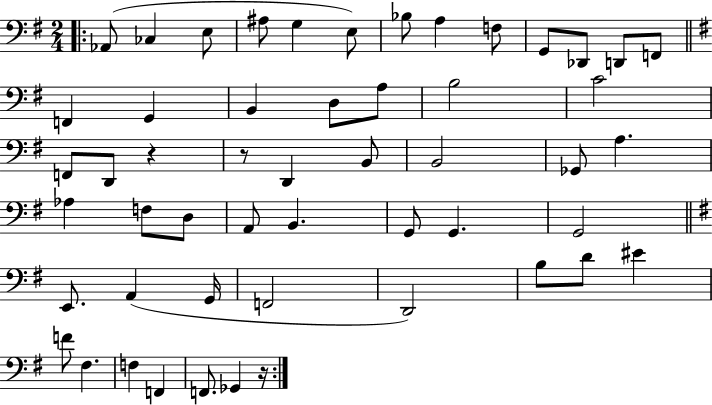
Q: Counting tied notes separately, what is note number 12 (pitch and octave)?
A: D2